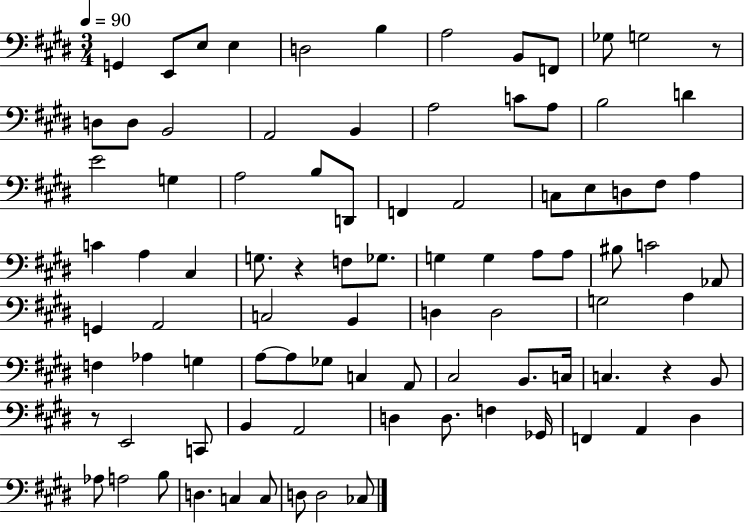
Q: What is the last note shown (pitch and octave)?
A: Cb3